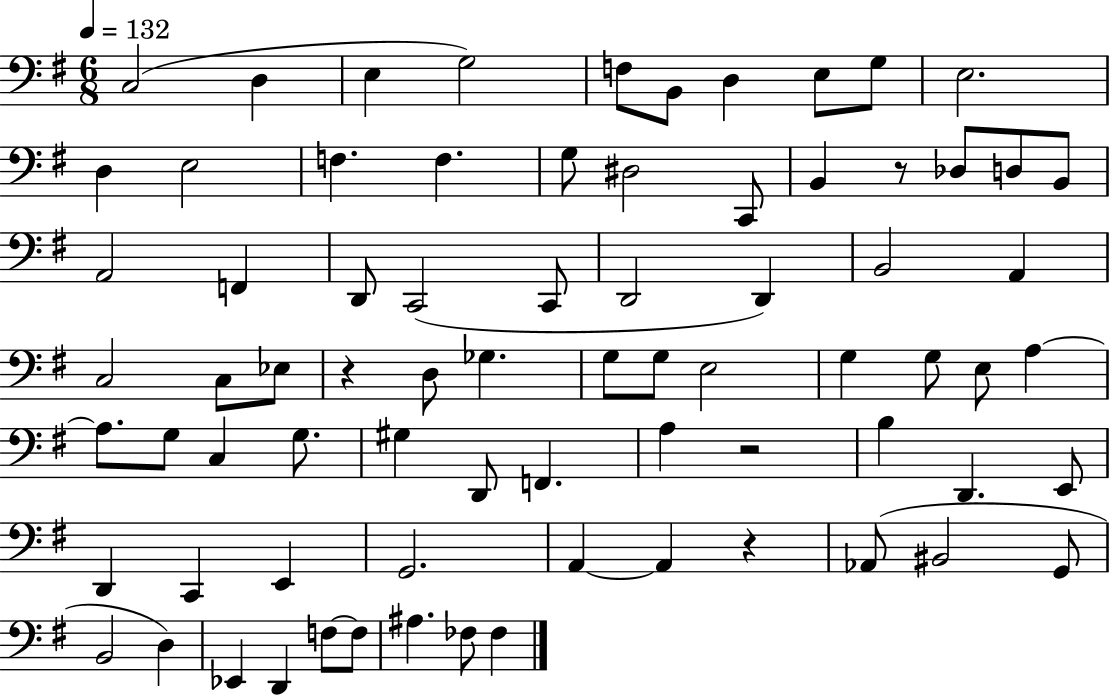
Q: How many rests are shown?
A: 4